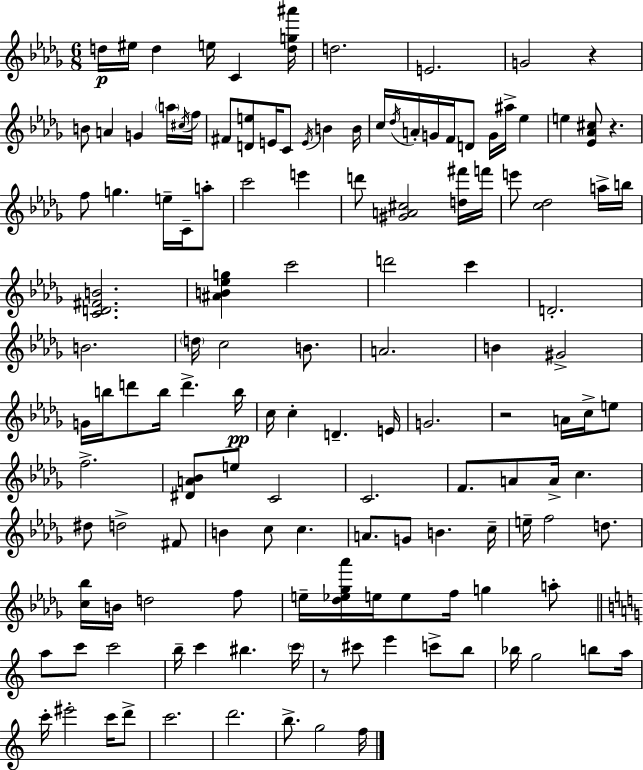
X:1
T:
M:6/8
L:1/8
K:Bbm
!p!=d/2 ^e/2 =d2 =e/2 C2 [=d=g^a']/2 | =d6 | =E6 | =G4 z2 |
=B =A2 =G2 =a/2 {/^c/2} f/2 | ^F [=D=e] =E/2 C {/=E/2} =B2 =B/2 | c/2 {/d/2} .=A/2 =G/2 F/2 =D =G/2 !accent!^a/2 e2 | =e2 [_EA^c] z3 |
f =g3 !tenuto!=e/2 !tenuto!C/2 .=a | c'4 =e'2 | =d' [^G=A^c]4 [=d^f']/2 =f'/2 | =e' [cd]4 !accent!=a/2 =b/2 |
[C=D^F=B]6 | [^A=Be=g]2 c'4 | =d'4 c'2 | .=D6 |
=B6 | =d/2 c4 =B3/2 | =A6 | =B2 !accent!^G4 |
=G/2 =b/2 =d' =b/2 !accent!=d'3 !pp!=b/2 | c/2 .c2 !tenuto!=D3 =E/2 | =G6 | z4 =A/2 !accent!c/2 =e |
!accent!f6 | [^D=AB] =e C4 | C6 | F3/2 =A !accent!=A/2 c3 |
^d !accent!=d4 ^F | =B2 c c3 | =A3/2 =G =B3 !tenuto!c/2 | !tenuto!=e/2 f4 =d3/2 |
[cb]/2 =B/2 =d4 f | !tenuto!=e/2 [d_ega']/2 =e/2 =e f/2 =g2 .=a ||
K:C
a c' c'4 | !tenuto!b/2 c'2 ^b3 c'/2 | z ^c' e'2 !accent!=c' b | _b/2 g4 =b a/2 |
.c'/2 .^e'4 c'/2 !accent!d' | c'6 | d'6 | !accent!b3/2 g4 f/2 |]